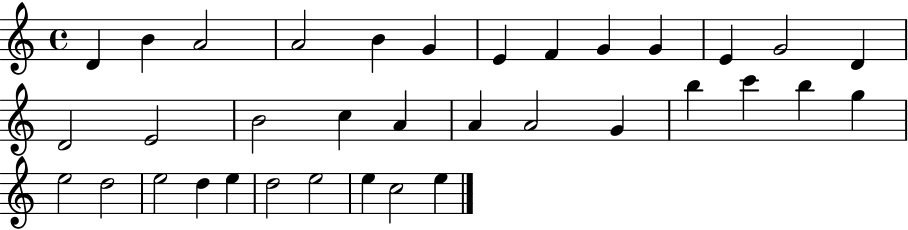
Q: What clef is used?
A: treble